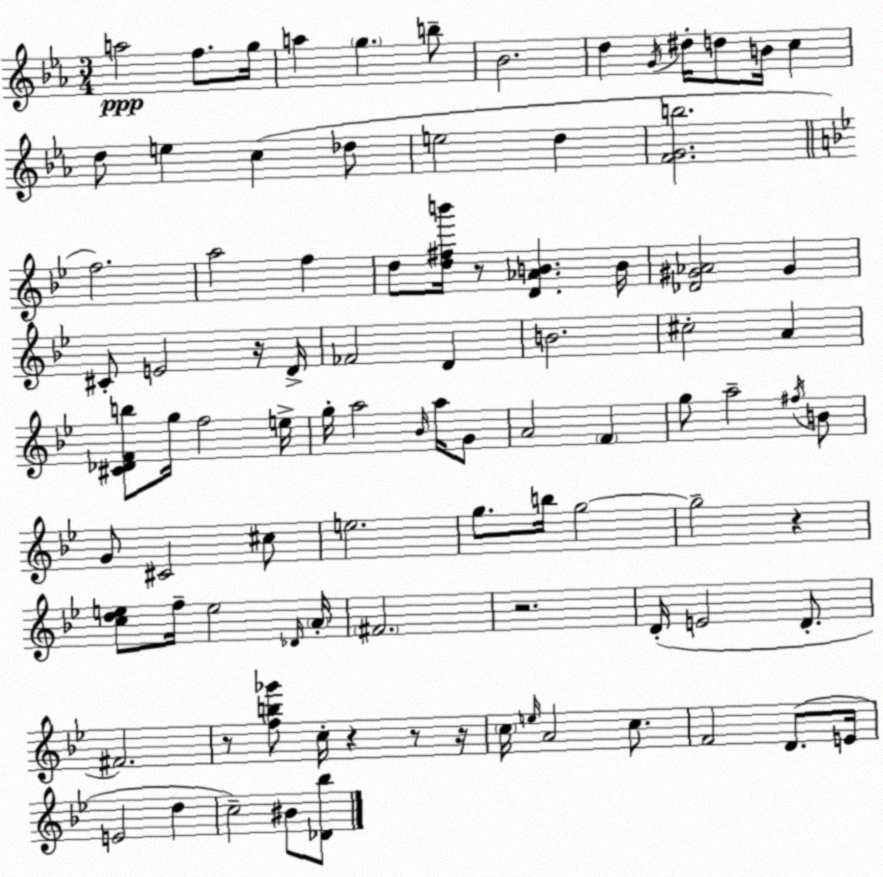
X:1
T:
M:3/4
L:1/8
K:Eb
!ppp!=a4 f3/2 g/2 | =a2 g3 !tenuto!=b | B6 | d2 {/G/2} .^d/2 =d =B/2 c2 |
d =e2 (c2 _d | =e4 d2 | [FG=b]6 ||
K:Bb
f6) | a4 f2 | d [d^f=b']/2 z [D_A=B]3 =B/2 | [_D^G_A]4 ^G2 |
.^C =E4 z/2 !accent!D/2 | _F4 D2 | =B6 | .^c4 A2 |
[^C_DF=b] g/2 f4 !accent!=e/2 | .g/2 a4 {B/2} a/2 G | A4 F2 | g !tenuto!a4 {/^f/2} =B |
G ^C4 ^c | =e6 | g3/2 =b/2 g4- | !tenuto!g4 z2 |
[cd=e] !tenuto!f/2 =e4 {_D/2} .A/2 | ^F6 | z6 | (.D/2 =E4 .D3/2 |
^F6) | z [f=b_g'] .c/2 z2 z z/2 | c/2 {=e/2} A4 c3/2 | F4 (D3/2 =E/2 |
=E4 d2 | !tenuto!c4) ^B [_D_b] |]